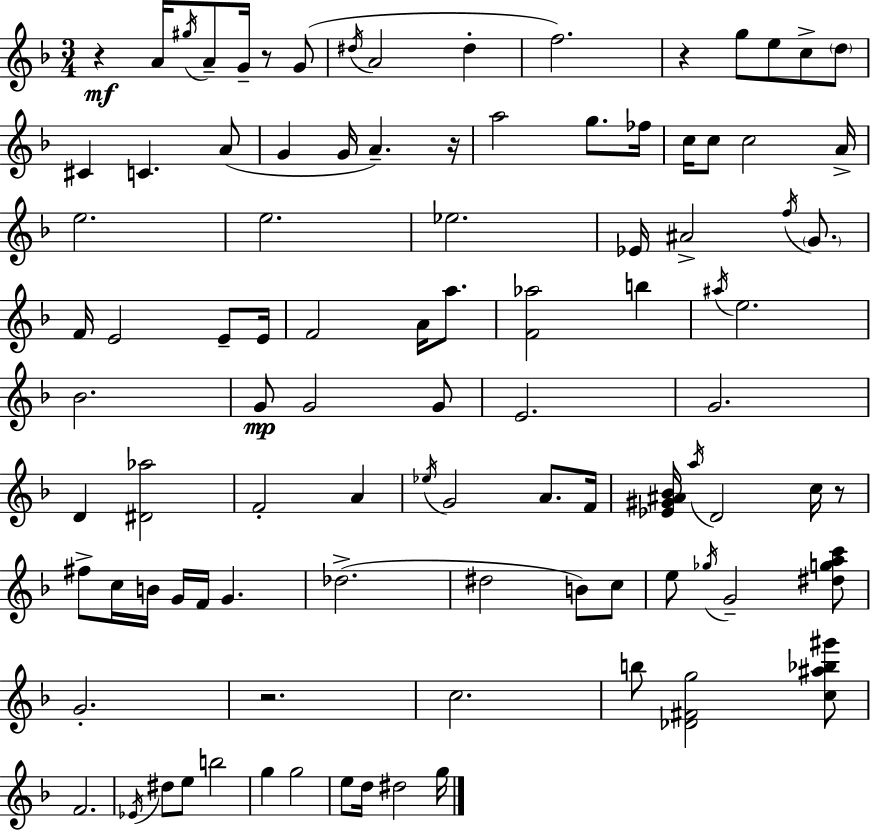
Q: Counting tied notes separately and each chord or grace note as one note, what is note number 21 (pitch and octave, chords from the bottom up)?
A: G5